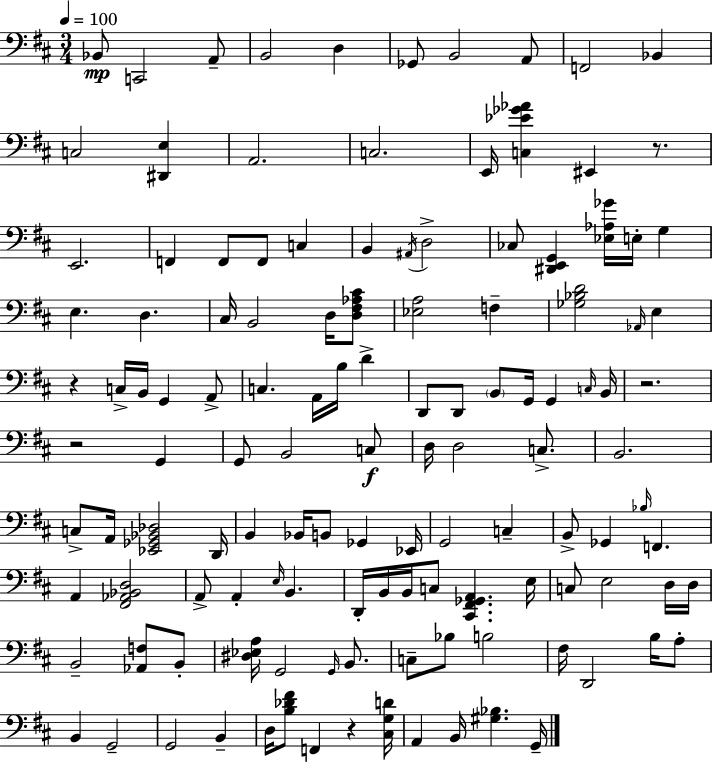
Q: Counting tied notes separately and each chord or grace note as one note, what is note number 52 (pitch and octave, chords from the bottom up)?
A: B2